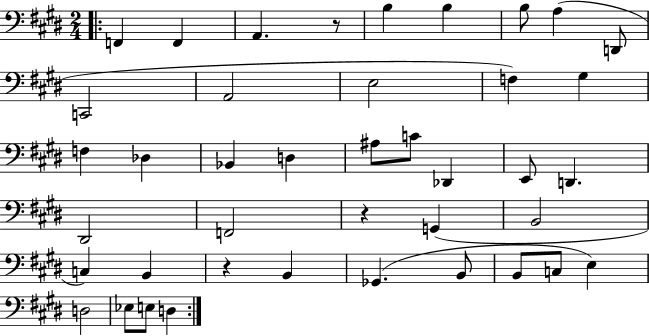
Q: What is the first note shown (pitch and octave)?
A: F2